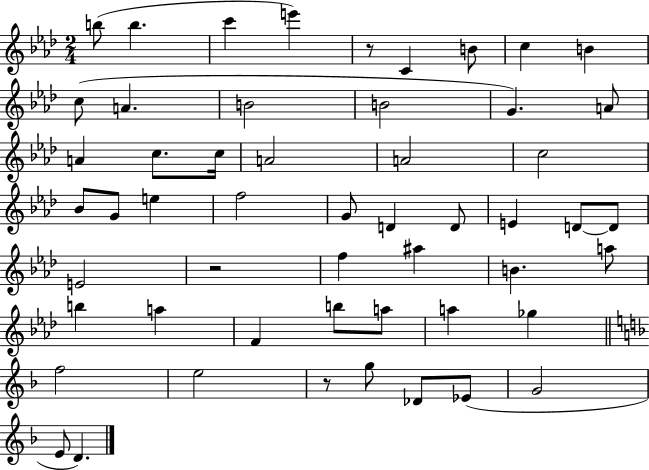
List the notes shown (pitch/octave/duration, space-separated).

B5/e B5/q. C6/q E6/q R/e C4/q B4/e C5/q B4/q C5/e A4/q. B4/h B4/h G4/q. A4/e A4/q C5/e. C5/s A4/h A4/h C5/h Bb4/e G4/e E5/q F5/h G4/e D4/q D4/e E4/q D4/e D4/e E4/h R/h F5/q A#5/q B4/q. A5/e B5/q A5/q F4/q B5/e A5/e A5/q Gb5/q F5/h E5/h R/e G5/e Db4/e Eb4/e G4/h E4/e D4/q.